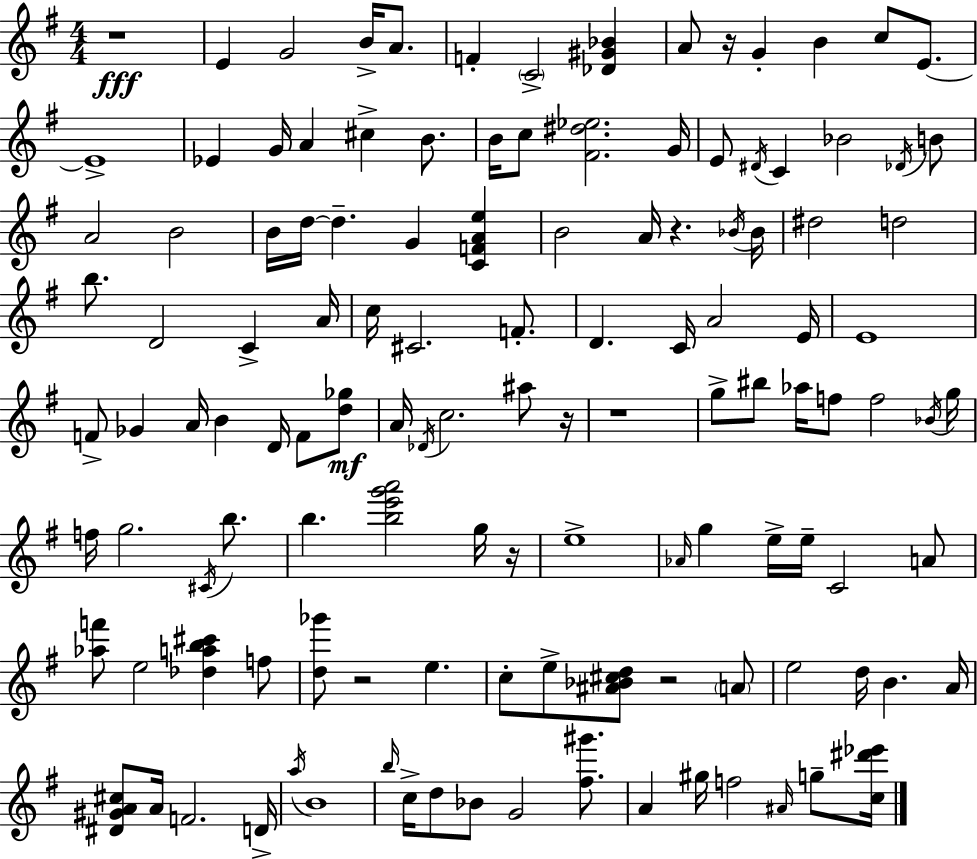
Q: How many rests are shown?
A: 8